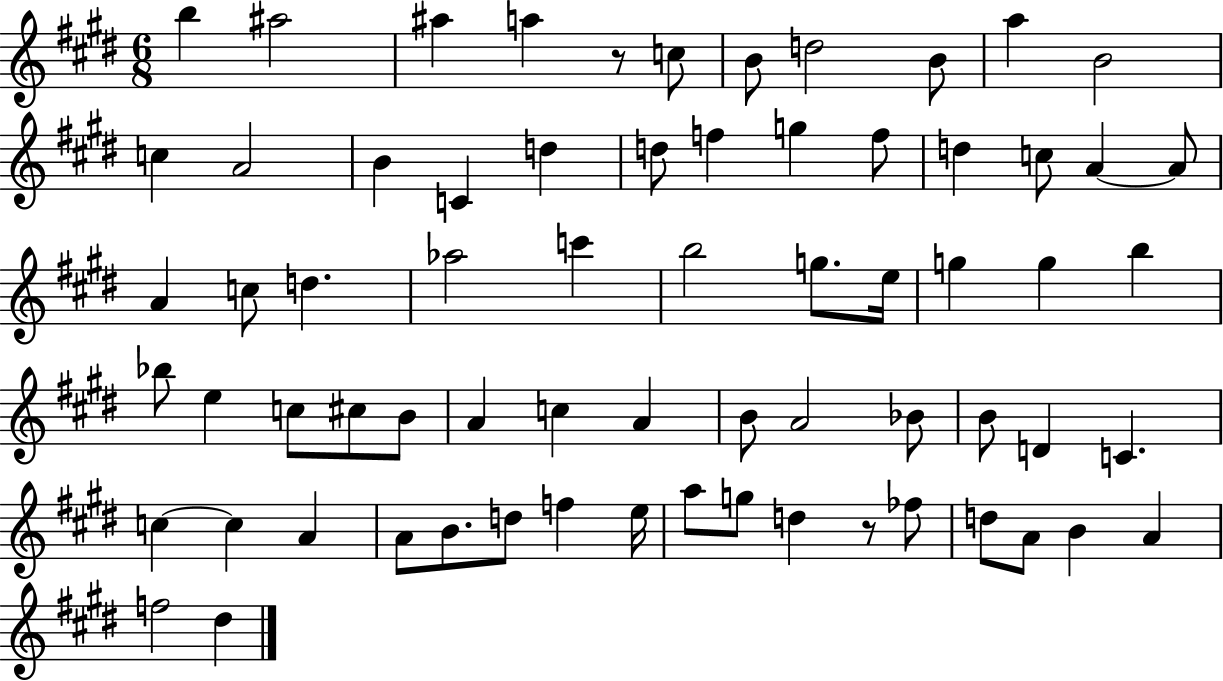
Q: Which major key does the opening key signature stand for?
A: E major